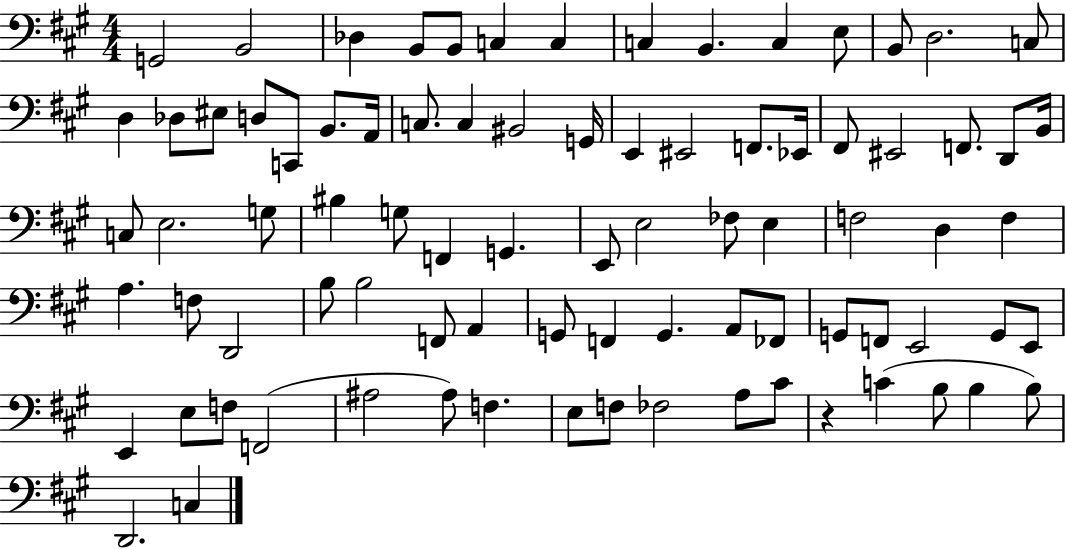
{
  \clef bass
  \numericTimeSignature
  \time 4/4
  \key a \major
  g,2 b,2 | des4 b,8 b,8 c4 c4 | c4 b,4. c4 e8 | b,8 d2. c8 | \break d4 des8 eis8 d8 c,8 b,8. a,16 | c8. c4 bis,2 g,16 | e,4 eis,2 f,8. ees,16 | fis,8 eis,2 f,8. d,8 b,16 | \break c8 e2. g8 | bis4 g8 f,4 g,4. | e,8 e2 fes8 e4 | f2 d4 f4 | \break a4. f8 d,2 | b8 b2 f,8 a,4 | g,8 f,4 g,4. a,8 fes,8 | g,8 f,8 e,2 g,8 e,8 | \break e,4 e8 f8 f,2( | ais2 ais8) f4. | e8 f8 fes2 a8 cis'8 | r4 c'4( b8 b4 b8) | \break d,2. c4 | \bar "|."
}